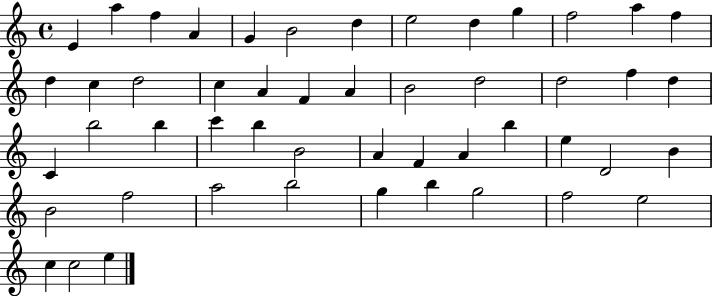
{
  \clef treble
  \time 4/4
  \defaultTimeSignature
  \key c \major
  e'4 a''4 f''4 a'4 | g'4 b'2 d''4 | e''2 d''4 g''4 | f''2 a''4 f''4 | \break d''4 c''4 d''2 | c''4 a'4 f'4 a'4 | b'2 d''2 | d''2 f''4 d''4 | \break c'4 b''2 b''4 | c'''4 b''4 b'2 | a'4 f'4 a'4 b''4 | e''4 d'2 b'4 | \break b'2 f''2 | a''2 b''2 | g''4 b''4 g''2 | f''2 e''2 | \break c''4 c''2 e''4 | \bar "|."
}